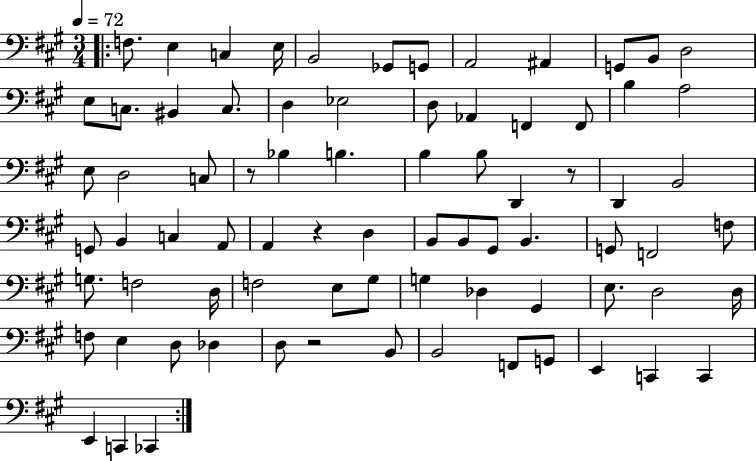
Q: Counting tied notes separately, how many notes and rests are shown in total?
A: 78